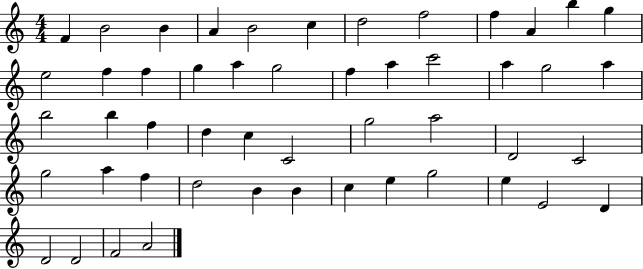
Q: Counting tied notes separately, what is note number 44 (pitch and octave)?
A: E5